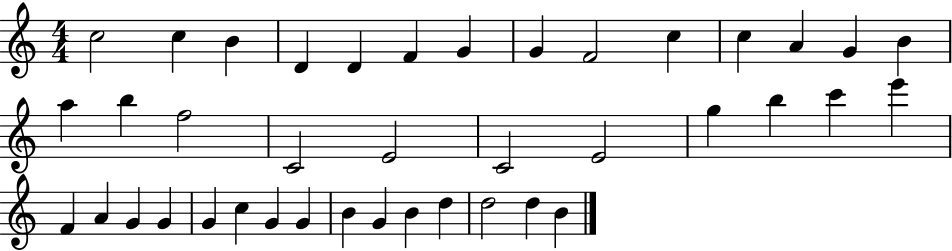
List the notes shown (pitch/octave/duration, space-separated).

C5/h C5/q B4/q D4/q D4/q F4/q G4/q G4/q F4/h C5/q C5/q A4/q G4/q B4/q A5/q B5/q F5/h C4/h E4/h C4/h E4/h G5/q B5/q C6/q E6/q F4/q A4/q G4/q G4/q G4/q C5/q G4/q G4/q B4/q G4/q B4/q D5/q D5/h D5/q B4/q